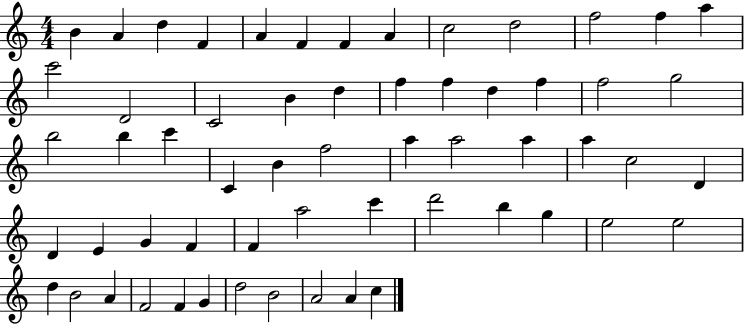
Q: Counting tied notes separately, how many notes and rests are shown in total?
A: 59